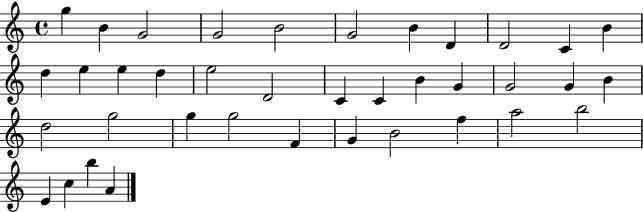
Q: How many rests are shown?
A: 0